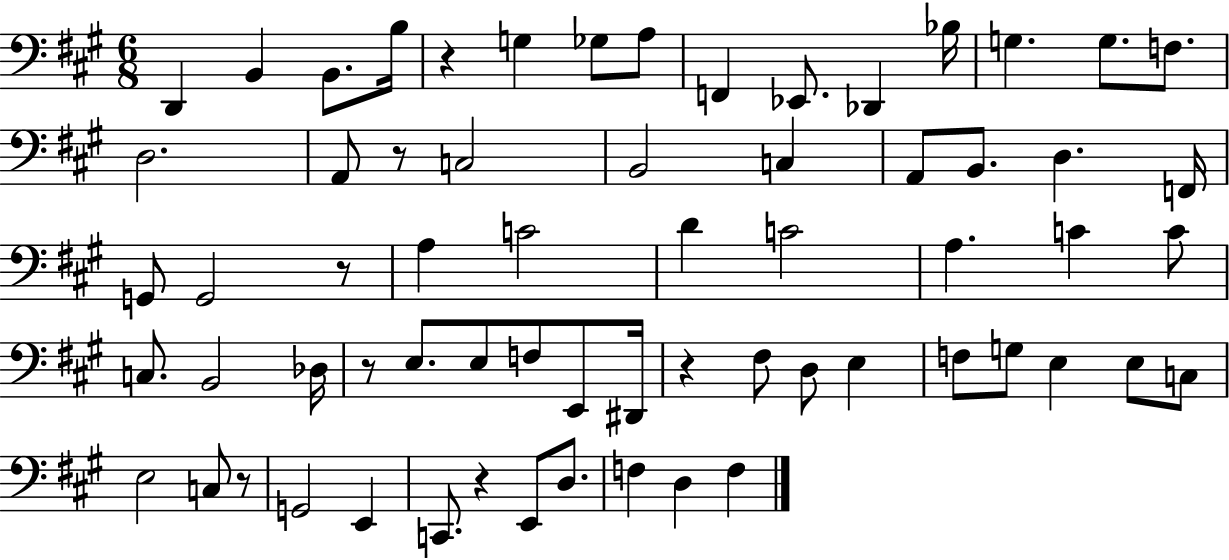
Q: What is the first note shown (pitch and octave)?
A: D2